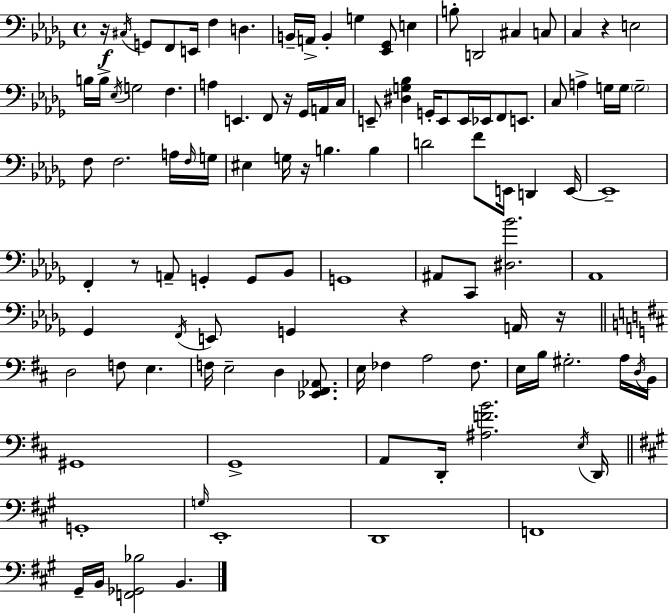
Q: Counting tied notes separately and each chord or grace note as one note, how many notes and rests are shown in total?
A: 112